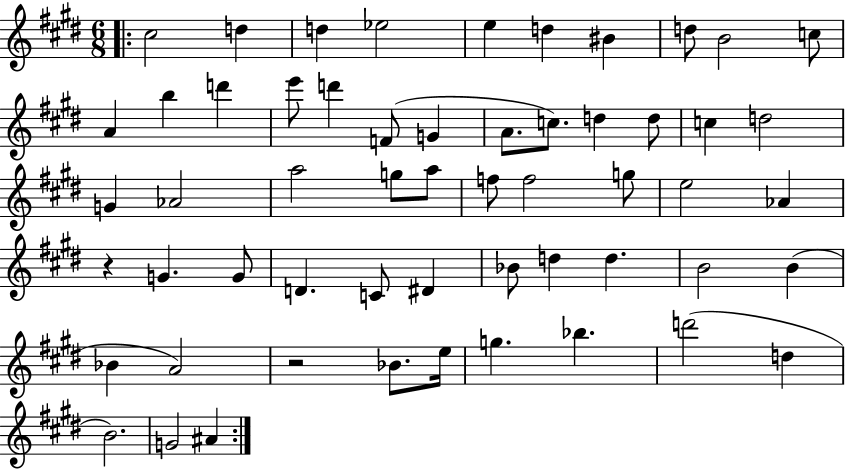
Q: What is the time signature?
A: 6/8